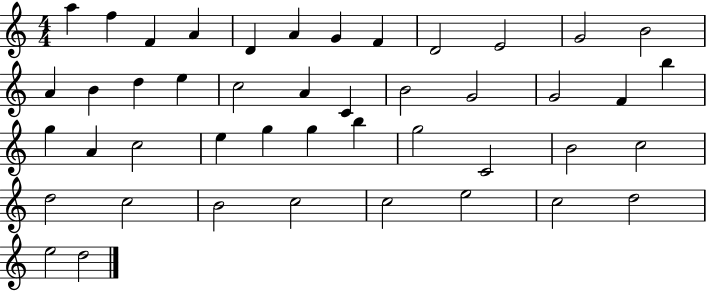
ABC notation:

X:1
T:
M:4/4
L:1/8
K:C
a2 f2 F2 A2 | D2 A2 G2 F2 | D4 E4 | G4 B4 |
A2 B2 d2 e2 | c4 A2 C2 | B4 G4 | G4 F2 b2 |
g2 A2 c4 | e2 g2 g2 b2 | g4 C4 | B4 c4 |
d4 c4 | B4 c4 | c4 e4 | c4 d4 |
e4 d4 |]